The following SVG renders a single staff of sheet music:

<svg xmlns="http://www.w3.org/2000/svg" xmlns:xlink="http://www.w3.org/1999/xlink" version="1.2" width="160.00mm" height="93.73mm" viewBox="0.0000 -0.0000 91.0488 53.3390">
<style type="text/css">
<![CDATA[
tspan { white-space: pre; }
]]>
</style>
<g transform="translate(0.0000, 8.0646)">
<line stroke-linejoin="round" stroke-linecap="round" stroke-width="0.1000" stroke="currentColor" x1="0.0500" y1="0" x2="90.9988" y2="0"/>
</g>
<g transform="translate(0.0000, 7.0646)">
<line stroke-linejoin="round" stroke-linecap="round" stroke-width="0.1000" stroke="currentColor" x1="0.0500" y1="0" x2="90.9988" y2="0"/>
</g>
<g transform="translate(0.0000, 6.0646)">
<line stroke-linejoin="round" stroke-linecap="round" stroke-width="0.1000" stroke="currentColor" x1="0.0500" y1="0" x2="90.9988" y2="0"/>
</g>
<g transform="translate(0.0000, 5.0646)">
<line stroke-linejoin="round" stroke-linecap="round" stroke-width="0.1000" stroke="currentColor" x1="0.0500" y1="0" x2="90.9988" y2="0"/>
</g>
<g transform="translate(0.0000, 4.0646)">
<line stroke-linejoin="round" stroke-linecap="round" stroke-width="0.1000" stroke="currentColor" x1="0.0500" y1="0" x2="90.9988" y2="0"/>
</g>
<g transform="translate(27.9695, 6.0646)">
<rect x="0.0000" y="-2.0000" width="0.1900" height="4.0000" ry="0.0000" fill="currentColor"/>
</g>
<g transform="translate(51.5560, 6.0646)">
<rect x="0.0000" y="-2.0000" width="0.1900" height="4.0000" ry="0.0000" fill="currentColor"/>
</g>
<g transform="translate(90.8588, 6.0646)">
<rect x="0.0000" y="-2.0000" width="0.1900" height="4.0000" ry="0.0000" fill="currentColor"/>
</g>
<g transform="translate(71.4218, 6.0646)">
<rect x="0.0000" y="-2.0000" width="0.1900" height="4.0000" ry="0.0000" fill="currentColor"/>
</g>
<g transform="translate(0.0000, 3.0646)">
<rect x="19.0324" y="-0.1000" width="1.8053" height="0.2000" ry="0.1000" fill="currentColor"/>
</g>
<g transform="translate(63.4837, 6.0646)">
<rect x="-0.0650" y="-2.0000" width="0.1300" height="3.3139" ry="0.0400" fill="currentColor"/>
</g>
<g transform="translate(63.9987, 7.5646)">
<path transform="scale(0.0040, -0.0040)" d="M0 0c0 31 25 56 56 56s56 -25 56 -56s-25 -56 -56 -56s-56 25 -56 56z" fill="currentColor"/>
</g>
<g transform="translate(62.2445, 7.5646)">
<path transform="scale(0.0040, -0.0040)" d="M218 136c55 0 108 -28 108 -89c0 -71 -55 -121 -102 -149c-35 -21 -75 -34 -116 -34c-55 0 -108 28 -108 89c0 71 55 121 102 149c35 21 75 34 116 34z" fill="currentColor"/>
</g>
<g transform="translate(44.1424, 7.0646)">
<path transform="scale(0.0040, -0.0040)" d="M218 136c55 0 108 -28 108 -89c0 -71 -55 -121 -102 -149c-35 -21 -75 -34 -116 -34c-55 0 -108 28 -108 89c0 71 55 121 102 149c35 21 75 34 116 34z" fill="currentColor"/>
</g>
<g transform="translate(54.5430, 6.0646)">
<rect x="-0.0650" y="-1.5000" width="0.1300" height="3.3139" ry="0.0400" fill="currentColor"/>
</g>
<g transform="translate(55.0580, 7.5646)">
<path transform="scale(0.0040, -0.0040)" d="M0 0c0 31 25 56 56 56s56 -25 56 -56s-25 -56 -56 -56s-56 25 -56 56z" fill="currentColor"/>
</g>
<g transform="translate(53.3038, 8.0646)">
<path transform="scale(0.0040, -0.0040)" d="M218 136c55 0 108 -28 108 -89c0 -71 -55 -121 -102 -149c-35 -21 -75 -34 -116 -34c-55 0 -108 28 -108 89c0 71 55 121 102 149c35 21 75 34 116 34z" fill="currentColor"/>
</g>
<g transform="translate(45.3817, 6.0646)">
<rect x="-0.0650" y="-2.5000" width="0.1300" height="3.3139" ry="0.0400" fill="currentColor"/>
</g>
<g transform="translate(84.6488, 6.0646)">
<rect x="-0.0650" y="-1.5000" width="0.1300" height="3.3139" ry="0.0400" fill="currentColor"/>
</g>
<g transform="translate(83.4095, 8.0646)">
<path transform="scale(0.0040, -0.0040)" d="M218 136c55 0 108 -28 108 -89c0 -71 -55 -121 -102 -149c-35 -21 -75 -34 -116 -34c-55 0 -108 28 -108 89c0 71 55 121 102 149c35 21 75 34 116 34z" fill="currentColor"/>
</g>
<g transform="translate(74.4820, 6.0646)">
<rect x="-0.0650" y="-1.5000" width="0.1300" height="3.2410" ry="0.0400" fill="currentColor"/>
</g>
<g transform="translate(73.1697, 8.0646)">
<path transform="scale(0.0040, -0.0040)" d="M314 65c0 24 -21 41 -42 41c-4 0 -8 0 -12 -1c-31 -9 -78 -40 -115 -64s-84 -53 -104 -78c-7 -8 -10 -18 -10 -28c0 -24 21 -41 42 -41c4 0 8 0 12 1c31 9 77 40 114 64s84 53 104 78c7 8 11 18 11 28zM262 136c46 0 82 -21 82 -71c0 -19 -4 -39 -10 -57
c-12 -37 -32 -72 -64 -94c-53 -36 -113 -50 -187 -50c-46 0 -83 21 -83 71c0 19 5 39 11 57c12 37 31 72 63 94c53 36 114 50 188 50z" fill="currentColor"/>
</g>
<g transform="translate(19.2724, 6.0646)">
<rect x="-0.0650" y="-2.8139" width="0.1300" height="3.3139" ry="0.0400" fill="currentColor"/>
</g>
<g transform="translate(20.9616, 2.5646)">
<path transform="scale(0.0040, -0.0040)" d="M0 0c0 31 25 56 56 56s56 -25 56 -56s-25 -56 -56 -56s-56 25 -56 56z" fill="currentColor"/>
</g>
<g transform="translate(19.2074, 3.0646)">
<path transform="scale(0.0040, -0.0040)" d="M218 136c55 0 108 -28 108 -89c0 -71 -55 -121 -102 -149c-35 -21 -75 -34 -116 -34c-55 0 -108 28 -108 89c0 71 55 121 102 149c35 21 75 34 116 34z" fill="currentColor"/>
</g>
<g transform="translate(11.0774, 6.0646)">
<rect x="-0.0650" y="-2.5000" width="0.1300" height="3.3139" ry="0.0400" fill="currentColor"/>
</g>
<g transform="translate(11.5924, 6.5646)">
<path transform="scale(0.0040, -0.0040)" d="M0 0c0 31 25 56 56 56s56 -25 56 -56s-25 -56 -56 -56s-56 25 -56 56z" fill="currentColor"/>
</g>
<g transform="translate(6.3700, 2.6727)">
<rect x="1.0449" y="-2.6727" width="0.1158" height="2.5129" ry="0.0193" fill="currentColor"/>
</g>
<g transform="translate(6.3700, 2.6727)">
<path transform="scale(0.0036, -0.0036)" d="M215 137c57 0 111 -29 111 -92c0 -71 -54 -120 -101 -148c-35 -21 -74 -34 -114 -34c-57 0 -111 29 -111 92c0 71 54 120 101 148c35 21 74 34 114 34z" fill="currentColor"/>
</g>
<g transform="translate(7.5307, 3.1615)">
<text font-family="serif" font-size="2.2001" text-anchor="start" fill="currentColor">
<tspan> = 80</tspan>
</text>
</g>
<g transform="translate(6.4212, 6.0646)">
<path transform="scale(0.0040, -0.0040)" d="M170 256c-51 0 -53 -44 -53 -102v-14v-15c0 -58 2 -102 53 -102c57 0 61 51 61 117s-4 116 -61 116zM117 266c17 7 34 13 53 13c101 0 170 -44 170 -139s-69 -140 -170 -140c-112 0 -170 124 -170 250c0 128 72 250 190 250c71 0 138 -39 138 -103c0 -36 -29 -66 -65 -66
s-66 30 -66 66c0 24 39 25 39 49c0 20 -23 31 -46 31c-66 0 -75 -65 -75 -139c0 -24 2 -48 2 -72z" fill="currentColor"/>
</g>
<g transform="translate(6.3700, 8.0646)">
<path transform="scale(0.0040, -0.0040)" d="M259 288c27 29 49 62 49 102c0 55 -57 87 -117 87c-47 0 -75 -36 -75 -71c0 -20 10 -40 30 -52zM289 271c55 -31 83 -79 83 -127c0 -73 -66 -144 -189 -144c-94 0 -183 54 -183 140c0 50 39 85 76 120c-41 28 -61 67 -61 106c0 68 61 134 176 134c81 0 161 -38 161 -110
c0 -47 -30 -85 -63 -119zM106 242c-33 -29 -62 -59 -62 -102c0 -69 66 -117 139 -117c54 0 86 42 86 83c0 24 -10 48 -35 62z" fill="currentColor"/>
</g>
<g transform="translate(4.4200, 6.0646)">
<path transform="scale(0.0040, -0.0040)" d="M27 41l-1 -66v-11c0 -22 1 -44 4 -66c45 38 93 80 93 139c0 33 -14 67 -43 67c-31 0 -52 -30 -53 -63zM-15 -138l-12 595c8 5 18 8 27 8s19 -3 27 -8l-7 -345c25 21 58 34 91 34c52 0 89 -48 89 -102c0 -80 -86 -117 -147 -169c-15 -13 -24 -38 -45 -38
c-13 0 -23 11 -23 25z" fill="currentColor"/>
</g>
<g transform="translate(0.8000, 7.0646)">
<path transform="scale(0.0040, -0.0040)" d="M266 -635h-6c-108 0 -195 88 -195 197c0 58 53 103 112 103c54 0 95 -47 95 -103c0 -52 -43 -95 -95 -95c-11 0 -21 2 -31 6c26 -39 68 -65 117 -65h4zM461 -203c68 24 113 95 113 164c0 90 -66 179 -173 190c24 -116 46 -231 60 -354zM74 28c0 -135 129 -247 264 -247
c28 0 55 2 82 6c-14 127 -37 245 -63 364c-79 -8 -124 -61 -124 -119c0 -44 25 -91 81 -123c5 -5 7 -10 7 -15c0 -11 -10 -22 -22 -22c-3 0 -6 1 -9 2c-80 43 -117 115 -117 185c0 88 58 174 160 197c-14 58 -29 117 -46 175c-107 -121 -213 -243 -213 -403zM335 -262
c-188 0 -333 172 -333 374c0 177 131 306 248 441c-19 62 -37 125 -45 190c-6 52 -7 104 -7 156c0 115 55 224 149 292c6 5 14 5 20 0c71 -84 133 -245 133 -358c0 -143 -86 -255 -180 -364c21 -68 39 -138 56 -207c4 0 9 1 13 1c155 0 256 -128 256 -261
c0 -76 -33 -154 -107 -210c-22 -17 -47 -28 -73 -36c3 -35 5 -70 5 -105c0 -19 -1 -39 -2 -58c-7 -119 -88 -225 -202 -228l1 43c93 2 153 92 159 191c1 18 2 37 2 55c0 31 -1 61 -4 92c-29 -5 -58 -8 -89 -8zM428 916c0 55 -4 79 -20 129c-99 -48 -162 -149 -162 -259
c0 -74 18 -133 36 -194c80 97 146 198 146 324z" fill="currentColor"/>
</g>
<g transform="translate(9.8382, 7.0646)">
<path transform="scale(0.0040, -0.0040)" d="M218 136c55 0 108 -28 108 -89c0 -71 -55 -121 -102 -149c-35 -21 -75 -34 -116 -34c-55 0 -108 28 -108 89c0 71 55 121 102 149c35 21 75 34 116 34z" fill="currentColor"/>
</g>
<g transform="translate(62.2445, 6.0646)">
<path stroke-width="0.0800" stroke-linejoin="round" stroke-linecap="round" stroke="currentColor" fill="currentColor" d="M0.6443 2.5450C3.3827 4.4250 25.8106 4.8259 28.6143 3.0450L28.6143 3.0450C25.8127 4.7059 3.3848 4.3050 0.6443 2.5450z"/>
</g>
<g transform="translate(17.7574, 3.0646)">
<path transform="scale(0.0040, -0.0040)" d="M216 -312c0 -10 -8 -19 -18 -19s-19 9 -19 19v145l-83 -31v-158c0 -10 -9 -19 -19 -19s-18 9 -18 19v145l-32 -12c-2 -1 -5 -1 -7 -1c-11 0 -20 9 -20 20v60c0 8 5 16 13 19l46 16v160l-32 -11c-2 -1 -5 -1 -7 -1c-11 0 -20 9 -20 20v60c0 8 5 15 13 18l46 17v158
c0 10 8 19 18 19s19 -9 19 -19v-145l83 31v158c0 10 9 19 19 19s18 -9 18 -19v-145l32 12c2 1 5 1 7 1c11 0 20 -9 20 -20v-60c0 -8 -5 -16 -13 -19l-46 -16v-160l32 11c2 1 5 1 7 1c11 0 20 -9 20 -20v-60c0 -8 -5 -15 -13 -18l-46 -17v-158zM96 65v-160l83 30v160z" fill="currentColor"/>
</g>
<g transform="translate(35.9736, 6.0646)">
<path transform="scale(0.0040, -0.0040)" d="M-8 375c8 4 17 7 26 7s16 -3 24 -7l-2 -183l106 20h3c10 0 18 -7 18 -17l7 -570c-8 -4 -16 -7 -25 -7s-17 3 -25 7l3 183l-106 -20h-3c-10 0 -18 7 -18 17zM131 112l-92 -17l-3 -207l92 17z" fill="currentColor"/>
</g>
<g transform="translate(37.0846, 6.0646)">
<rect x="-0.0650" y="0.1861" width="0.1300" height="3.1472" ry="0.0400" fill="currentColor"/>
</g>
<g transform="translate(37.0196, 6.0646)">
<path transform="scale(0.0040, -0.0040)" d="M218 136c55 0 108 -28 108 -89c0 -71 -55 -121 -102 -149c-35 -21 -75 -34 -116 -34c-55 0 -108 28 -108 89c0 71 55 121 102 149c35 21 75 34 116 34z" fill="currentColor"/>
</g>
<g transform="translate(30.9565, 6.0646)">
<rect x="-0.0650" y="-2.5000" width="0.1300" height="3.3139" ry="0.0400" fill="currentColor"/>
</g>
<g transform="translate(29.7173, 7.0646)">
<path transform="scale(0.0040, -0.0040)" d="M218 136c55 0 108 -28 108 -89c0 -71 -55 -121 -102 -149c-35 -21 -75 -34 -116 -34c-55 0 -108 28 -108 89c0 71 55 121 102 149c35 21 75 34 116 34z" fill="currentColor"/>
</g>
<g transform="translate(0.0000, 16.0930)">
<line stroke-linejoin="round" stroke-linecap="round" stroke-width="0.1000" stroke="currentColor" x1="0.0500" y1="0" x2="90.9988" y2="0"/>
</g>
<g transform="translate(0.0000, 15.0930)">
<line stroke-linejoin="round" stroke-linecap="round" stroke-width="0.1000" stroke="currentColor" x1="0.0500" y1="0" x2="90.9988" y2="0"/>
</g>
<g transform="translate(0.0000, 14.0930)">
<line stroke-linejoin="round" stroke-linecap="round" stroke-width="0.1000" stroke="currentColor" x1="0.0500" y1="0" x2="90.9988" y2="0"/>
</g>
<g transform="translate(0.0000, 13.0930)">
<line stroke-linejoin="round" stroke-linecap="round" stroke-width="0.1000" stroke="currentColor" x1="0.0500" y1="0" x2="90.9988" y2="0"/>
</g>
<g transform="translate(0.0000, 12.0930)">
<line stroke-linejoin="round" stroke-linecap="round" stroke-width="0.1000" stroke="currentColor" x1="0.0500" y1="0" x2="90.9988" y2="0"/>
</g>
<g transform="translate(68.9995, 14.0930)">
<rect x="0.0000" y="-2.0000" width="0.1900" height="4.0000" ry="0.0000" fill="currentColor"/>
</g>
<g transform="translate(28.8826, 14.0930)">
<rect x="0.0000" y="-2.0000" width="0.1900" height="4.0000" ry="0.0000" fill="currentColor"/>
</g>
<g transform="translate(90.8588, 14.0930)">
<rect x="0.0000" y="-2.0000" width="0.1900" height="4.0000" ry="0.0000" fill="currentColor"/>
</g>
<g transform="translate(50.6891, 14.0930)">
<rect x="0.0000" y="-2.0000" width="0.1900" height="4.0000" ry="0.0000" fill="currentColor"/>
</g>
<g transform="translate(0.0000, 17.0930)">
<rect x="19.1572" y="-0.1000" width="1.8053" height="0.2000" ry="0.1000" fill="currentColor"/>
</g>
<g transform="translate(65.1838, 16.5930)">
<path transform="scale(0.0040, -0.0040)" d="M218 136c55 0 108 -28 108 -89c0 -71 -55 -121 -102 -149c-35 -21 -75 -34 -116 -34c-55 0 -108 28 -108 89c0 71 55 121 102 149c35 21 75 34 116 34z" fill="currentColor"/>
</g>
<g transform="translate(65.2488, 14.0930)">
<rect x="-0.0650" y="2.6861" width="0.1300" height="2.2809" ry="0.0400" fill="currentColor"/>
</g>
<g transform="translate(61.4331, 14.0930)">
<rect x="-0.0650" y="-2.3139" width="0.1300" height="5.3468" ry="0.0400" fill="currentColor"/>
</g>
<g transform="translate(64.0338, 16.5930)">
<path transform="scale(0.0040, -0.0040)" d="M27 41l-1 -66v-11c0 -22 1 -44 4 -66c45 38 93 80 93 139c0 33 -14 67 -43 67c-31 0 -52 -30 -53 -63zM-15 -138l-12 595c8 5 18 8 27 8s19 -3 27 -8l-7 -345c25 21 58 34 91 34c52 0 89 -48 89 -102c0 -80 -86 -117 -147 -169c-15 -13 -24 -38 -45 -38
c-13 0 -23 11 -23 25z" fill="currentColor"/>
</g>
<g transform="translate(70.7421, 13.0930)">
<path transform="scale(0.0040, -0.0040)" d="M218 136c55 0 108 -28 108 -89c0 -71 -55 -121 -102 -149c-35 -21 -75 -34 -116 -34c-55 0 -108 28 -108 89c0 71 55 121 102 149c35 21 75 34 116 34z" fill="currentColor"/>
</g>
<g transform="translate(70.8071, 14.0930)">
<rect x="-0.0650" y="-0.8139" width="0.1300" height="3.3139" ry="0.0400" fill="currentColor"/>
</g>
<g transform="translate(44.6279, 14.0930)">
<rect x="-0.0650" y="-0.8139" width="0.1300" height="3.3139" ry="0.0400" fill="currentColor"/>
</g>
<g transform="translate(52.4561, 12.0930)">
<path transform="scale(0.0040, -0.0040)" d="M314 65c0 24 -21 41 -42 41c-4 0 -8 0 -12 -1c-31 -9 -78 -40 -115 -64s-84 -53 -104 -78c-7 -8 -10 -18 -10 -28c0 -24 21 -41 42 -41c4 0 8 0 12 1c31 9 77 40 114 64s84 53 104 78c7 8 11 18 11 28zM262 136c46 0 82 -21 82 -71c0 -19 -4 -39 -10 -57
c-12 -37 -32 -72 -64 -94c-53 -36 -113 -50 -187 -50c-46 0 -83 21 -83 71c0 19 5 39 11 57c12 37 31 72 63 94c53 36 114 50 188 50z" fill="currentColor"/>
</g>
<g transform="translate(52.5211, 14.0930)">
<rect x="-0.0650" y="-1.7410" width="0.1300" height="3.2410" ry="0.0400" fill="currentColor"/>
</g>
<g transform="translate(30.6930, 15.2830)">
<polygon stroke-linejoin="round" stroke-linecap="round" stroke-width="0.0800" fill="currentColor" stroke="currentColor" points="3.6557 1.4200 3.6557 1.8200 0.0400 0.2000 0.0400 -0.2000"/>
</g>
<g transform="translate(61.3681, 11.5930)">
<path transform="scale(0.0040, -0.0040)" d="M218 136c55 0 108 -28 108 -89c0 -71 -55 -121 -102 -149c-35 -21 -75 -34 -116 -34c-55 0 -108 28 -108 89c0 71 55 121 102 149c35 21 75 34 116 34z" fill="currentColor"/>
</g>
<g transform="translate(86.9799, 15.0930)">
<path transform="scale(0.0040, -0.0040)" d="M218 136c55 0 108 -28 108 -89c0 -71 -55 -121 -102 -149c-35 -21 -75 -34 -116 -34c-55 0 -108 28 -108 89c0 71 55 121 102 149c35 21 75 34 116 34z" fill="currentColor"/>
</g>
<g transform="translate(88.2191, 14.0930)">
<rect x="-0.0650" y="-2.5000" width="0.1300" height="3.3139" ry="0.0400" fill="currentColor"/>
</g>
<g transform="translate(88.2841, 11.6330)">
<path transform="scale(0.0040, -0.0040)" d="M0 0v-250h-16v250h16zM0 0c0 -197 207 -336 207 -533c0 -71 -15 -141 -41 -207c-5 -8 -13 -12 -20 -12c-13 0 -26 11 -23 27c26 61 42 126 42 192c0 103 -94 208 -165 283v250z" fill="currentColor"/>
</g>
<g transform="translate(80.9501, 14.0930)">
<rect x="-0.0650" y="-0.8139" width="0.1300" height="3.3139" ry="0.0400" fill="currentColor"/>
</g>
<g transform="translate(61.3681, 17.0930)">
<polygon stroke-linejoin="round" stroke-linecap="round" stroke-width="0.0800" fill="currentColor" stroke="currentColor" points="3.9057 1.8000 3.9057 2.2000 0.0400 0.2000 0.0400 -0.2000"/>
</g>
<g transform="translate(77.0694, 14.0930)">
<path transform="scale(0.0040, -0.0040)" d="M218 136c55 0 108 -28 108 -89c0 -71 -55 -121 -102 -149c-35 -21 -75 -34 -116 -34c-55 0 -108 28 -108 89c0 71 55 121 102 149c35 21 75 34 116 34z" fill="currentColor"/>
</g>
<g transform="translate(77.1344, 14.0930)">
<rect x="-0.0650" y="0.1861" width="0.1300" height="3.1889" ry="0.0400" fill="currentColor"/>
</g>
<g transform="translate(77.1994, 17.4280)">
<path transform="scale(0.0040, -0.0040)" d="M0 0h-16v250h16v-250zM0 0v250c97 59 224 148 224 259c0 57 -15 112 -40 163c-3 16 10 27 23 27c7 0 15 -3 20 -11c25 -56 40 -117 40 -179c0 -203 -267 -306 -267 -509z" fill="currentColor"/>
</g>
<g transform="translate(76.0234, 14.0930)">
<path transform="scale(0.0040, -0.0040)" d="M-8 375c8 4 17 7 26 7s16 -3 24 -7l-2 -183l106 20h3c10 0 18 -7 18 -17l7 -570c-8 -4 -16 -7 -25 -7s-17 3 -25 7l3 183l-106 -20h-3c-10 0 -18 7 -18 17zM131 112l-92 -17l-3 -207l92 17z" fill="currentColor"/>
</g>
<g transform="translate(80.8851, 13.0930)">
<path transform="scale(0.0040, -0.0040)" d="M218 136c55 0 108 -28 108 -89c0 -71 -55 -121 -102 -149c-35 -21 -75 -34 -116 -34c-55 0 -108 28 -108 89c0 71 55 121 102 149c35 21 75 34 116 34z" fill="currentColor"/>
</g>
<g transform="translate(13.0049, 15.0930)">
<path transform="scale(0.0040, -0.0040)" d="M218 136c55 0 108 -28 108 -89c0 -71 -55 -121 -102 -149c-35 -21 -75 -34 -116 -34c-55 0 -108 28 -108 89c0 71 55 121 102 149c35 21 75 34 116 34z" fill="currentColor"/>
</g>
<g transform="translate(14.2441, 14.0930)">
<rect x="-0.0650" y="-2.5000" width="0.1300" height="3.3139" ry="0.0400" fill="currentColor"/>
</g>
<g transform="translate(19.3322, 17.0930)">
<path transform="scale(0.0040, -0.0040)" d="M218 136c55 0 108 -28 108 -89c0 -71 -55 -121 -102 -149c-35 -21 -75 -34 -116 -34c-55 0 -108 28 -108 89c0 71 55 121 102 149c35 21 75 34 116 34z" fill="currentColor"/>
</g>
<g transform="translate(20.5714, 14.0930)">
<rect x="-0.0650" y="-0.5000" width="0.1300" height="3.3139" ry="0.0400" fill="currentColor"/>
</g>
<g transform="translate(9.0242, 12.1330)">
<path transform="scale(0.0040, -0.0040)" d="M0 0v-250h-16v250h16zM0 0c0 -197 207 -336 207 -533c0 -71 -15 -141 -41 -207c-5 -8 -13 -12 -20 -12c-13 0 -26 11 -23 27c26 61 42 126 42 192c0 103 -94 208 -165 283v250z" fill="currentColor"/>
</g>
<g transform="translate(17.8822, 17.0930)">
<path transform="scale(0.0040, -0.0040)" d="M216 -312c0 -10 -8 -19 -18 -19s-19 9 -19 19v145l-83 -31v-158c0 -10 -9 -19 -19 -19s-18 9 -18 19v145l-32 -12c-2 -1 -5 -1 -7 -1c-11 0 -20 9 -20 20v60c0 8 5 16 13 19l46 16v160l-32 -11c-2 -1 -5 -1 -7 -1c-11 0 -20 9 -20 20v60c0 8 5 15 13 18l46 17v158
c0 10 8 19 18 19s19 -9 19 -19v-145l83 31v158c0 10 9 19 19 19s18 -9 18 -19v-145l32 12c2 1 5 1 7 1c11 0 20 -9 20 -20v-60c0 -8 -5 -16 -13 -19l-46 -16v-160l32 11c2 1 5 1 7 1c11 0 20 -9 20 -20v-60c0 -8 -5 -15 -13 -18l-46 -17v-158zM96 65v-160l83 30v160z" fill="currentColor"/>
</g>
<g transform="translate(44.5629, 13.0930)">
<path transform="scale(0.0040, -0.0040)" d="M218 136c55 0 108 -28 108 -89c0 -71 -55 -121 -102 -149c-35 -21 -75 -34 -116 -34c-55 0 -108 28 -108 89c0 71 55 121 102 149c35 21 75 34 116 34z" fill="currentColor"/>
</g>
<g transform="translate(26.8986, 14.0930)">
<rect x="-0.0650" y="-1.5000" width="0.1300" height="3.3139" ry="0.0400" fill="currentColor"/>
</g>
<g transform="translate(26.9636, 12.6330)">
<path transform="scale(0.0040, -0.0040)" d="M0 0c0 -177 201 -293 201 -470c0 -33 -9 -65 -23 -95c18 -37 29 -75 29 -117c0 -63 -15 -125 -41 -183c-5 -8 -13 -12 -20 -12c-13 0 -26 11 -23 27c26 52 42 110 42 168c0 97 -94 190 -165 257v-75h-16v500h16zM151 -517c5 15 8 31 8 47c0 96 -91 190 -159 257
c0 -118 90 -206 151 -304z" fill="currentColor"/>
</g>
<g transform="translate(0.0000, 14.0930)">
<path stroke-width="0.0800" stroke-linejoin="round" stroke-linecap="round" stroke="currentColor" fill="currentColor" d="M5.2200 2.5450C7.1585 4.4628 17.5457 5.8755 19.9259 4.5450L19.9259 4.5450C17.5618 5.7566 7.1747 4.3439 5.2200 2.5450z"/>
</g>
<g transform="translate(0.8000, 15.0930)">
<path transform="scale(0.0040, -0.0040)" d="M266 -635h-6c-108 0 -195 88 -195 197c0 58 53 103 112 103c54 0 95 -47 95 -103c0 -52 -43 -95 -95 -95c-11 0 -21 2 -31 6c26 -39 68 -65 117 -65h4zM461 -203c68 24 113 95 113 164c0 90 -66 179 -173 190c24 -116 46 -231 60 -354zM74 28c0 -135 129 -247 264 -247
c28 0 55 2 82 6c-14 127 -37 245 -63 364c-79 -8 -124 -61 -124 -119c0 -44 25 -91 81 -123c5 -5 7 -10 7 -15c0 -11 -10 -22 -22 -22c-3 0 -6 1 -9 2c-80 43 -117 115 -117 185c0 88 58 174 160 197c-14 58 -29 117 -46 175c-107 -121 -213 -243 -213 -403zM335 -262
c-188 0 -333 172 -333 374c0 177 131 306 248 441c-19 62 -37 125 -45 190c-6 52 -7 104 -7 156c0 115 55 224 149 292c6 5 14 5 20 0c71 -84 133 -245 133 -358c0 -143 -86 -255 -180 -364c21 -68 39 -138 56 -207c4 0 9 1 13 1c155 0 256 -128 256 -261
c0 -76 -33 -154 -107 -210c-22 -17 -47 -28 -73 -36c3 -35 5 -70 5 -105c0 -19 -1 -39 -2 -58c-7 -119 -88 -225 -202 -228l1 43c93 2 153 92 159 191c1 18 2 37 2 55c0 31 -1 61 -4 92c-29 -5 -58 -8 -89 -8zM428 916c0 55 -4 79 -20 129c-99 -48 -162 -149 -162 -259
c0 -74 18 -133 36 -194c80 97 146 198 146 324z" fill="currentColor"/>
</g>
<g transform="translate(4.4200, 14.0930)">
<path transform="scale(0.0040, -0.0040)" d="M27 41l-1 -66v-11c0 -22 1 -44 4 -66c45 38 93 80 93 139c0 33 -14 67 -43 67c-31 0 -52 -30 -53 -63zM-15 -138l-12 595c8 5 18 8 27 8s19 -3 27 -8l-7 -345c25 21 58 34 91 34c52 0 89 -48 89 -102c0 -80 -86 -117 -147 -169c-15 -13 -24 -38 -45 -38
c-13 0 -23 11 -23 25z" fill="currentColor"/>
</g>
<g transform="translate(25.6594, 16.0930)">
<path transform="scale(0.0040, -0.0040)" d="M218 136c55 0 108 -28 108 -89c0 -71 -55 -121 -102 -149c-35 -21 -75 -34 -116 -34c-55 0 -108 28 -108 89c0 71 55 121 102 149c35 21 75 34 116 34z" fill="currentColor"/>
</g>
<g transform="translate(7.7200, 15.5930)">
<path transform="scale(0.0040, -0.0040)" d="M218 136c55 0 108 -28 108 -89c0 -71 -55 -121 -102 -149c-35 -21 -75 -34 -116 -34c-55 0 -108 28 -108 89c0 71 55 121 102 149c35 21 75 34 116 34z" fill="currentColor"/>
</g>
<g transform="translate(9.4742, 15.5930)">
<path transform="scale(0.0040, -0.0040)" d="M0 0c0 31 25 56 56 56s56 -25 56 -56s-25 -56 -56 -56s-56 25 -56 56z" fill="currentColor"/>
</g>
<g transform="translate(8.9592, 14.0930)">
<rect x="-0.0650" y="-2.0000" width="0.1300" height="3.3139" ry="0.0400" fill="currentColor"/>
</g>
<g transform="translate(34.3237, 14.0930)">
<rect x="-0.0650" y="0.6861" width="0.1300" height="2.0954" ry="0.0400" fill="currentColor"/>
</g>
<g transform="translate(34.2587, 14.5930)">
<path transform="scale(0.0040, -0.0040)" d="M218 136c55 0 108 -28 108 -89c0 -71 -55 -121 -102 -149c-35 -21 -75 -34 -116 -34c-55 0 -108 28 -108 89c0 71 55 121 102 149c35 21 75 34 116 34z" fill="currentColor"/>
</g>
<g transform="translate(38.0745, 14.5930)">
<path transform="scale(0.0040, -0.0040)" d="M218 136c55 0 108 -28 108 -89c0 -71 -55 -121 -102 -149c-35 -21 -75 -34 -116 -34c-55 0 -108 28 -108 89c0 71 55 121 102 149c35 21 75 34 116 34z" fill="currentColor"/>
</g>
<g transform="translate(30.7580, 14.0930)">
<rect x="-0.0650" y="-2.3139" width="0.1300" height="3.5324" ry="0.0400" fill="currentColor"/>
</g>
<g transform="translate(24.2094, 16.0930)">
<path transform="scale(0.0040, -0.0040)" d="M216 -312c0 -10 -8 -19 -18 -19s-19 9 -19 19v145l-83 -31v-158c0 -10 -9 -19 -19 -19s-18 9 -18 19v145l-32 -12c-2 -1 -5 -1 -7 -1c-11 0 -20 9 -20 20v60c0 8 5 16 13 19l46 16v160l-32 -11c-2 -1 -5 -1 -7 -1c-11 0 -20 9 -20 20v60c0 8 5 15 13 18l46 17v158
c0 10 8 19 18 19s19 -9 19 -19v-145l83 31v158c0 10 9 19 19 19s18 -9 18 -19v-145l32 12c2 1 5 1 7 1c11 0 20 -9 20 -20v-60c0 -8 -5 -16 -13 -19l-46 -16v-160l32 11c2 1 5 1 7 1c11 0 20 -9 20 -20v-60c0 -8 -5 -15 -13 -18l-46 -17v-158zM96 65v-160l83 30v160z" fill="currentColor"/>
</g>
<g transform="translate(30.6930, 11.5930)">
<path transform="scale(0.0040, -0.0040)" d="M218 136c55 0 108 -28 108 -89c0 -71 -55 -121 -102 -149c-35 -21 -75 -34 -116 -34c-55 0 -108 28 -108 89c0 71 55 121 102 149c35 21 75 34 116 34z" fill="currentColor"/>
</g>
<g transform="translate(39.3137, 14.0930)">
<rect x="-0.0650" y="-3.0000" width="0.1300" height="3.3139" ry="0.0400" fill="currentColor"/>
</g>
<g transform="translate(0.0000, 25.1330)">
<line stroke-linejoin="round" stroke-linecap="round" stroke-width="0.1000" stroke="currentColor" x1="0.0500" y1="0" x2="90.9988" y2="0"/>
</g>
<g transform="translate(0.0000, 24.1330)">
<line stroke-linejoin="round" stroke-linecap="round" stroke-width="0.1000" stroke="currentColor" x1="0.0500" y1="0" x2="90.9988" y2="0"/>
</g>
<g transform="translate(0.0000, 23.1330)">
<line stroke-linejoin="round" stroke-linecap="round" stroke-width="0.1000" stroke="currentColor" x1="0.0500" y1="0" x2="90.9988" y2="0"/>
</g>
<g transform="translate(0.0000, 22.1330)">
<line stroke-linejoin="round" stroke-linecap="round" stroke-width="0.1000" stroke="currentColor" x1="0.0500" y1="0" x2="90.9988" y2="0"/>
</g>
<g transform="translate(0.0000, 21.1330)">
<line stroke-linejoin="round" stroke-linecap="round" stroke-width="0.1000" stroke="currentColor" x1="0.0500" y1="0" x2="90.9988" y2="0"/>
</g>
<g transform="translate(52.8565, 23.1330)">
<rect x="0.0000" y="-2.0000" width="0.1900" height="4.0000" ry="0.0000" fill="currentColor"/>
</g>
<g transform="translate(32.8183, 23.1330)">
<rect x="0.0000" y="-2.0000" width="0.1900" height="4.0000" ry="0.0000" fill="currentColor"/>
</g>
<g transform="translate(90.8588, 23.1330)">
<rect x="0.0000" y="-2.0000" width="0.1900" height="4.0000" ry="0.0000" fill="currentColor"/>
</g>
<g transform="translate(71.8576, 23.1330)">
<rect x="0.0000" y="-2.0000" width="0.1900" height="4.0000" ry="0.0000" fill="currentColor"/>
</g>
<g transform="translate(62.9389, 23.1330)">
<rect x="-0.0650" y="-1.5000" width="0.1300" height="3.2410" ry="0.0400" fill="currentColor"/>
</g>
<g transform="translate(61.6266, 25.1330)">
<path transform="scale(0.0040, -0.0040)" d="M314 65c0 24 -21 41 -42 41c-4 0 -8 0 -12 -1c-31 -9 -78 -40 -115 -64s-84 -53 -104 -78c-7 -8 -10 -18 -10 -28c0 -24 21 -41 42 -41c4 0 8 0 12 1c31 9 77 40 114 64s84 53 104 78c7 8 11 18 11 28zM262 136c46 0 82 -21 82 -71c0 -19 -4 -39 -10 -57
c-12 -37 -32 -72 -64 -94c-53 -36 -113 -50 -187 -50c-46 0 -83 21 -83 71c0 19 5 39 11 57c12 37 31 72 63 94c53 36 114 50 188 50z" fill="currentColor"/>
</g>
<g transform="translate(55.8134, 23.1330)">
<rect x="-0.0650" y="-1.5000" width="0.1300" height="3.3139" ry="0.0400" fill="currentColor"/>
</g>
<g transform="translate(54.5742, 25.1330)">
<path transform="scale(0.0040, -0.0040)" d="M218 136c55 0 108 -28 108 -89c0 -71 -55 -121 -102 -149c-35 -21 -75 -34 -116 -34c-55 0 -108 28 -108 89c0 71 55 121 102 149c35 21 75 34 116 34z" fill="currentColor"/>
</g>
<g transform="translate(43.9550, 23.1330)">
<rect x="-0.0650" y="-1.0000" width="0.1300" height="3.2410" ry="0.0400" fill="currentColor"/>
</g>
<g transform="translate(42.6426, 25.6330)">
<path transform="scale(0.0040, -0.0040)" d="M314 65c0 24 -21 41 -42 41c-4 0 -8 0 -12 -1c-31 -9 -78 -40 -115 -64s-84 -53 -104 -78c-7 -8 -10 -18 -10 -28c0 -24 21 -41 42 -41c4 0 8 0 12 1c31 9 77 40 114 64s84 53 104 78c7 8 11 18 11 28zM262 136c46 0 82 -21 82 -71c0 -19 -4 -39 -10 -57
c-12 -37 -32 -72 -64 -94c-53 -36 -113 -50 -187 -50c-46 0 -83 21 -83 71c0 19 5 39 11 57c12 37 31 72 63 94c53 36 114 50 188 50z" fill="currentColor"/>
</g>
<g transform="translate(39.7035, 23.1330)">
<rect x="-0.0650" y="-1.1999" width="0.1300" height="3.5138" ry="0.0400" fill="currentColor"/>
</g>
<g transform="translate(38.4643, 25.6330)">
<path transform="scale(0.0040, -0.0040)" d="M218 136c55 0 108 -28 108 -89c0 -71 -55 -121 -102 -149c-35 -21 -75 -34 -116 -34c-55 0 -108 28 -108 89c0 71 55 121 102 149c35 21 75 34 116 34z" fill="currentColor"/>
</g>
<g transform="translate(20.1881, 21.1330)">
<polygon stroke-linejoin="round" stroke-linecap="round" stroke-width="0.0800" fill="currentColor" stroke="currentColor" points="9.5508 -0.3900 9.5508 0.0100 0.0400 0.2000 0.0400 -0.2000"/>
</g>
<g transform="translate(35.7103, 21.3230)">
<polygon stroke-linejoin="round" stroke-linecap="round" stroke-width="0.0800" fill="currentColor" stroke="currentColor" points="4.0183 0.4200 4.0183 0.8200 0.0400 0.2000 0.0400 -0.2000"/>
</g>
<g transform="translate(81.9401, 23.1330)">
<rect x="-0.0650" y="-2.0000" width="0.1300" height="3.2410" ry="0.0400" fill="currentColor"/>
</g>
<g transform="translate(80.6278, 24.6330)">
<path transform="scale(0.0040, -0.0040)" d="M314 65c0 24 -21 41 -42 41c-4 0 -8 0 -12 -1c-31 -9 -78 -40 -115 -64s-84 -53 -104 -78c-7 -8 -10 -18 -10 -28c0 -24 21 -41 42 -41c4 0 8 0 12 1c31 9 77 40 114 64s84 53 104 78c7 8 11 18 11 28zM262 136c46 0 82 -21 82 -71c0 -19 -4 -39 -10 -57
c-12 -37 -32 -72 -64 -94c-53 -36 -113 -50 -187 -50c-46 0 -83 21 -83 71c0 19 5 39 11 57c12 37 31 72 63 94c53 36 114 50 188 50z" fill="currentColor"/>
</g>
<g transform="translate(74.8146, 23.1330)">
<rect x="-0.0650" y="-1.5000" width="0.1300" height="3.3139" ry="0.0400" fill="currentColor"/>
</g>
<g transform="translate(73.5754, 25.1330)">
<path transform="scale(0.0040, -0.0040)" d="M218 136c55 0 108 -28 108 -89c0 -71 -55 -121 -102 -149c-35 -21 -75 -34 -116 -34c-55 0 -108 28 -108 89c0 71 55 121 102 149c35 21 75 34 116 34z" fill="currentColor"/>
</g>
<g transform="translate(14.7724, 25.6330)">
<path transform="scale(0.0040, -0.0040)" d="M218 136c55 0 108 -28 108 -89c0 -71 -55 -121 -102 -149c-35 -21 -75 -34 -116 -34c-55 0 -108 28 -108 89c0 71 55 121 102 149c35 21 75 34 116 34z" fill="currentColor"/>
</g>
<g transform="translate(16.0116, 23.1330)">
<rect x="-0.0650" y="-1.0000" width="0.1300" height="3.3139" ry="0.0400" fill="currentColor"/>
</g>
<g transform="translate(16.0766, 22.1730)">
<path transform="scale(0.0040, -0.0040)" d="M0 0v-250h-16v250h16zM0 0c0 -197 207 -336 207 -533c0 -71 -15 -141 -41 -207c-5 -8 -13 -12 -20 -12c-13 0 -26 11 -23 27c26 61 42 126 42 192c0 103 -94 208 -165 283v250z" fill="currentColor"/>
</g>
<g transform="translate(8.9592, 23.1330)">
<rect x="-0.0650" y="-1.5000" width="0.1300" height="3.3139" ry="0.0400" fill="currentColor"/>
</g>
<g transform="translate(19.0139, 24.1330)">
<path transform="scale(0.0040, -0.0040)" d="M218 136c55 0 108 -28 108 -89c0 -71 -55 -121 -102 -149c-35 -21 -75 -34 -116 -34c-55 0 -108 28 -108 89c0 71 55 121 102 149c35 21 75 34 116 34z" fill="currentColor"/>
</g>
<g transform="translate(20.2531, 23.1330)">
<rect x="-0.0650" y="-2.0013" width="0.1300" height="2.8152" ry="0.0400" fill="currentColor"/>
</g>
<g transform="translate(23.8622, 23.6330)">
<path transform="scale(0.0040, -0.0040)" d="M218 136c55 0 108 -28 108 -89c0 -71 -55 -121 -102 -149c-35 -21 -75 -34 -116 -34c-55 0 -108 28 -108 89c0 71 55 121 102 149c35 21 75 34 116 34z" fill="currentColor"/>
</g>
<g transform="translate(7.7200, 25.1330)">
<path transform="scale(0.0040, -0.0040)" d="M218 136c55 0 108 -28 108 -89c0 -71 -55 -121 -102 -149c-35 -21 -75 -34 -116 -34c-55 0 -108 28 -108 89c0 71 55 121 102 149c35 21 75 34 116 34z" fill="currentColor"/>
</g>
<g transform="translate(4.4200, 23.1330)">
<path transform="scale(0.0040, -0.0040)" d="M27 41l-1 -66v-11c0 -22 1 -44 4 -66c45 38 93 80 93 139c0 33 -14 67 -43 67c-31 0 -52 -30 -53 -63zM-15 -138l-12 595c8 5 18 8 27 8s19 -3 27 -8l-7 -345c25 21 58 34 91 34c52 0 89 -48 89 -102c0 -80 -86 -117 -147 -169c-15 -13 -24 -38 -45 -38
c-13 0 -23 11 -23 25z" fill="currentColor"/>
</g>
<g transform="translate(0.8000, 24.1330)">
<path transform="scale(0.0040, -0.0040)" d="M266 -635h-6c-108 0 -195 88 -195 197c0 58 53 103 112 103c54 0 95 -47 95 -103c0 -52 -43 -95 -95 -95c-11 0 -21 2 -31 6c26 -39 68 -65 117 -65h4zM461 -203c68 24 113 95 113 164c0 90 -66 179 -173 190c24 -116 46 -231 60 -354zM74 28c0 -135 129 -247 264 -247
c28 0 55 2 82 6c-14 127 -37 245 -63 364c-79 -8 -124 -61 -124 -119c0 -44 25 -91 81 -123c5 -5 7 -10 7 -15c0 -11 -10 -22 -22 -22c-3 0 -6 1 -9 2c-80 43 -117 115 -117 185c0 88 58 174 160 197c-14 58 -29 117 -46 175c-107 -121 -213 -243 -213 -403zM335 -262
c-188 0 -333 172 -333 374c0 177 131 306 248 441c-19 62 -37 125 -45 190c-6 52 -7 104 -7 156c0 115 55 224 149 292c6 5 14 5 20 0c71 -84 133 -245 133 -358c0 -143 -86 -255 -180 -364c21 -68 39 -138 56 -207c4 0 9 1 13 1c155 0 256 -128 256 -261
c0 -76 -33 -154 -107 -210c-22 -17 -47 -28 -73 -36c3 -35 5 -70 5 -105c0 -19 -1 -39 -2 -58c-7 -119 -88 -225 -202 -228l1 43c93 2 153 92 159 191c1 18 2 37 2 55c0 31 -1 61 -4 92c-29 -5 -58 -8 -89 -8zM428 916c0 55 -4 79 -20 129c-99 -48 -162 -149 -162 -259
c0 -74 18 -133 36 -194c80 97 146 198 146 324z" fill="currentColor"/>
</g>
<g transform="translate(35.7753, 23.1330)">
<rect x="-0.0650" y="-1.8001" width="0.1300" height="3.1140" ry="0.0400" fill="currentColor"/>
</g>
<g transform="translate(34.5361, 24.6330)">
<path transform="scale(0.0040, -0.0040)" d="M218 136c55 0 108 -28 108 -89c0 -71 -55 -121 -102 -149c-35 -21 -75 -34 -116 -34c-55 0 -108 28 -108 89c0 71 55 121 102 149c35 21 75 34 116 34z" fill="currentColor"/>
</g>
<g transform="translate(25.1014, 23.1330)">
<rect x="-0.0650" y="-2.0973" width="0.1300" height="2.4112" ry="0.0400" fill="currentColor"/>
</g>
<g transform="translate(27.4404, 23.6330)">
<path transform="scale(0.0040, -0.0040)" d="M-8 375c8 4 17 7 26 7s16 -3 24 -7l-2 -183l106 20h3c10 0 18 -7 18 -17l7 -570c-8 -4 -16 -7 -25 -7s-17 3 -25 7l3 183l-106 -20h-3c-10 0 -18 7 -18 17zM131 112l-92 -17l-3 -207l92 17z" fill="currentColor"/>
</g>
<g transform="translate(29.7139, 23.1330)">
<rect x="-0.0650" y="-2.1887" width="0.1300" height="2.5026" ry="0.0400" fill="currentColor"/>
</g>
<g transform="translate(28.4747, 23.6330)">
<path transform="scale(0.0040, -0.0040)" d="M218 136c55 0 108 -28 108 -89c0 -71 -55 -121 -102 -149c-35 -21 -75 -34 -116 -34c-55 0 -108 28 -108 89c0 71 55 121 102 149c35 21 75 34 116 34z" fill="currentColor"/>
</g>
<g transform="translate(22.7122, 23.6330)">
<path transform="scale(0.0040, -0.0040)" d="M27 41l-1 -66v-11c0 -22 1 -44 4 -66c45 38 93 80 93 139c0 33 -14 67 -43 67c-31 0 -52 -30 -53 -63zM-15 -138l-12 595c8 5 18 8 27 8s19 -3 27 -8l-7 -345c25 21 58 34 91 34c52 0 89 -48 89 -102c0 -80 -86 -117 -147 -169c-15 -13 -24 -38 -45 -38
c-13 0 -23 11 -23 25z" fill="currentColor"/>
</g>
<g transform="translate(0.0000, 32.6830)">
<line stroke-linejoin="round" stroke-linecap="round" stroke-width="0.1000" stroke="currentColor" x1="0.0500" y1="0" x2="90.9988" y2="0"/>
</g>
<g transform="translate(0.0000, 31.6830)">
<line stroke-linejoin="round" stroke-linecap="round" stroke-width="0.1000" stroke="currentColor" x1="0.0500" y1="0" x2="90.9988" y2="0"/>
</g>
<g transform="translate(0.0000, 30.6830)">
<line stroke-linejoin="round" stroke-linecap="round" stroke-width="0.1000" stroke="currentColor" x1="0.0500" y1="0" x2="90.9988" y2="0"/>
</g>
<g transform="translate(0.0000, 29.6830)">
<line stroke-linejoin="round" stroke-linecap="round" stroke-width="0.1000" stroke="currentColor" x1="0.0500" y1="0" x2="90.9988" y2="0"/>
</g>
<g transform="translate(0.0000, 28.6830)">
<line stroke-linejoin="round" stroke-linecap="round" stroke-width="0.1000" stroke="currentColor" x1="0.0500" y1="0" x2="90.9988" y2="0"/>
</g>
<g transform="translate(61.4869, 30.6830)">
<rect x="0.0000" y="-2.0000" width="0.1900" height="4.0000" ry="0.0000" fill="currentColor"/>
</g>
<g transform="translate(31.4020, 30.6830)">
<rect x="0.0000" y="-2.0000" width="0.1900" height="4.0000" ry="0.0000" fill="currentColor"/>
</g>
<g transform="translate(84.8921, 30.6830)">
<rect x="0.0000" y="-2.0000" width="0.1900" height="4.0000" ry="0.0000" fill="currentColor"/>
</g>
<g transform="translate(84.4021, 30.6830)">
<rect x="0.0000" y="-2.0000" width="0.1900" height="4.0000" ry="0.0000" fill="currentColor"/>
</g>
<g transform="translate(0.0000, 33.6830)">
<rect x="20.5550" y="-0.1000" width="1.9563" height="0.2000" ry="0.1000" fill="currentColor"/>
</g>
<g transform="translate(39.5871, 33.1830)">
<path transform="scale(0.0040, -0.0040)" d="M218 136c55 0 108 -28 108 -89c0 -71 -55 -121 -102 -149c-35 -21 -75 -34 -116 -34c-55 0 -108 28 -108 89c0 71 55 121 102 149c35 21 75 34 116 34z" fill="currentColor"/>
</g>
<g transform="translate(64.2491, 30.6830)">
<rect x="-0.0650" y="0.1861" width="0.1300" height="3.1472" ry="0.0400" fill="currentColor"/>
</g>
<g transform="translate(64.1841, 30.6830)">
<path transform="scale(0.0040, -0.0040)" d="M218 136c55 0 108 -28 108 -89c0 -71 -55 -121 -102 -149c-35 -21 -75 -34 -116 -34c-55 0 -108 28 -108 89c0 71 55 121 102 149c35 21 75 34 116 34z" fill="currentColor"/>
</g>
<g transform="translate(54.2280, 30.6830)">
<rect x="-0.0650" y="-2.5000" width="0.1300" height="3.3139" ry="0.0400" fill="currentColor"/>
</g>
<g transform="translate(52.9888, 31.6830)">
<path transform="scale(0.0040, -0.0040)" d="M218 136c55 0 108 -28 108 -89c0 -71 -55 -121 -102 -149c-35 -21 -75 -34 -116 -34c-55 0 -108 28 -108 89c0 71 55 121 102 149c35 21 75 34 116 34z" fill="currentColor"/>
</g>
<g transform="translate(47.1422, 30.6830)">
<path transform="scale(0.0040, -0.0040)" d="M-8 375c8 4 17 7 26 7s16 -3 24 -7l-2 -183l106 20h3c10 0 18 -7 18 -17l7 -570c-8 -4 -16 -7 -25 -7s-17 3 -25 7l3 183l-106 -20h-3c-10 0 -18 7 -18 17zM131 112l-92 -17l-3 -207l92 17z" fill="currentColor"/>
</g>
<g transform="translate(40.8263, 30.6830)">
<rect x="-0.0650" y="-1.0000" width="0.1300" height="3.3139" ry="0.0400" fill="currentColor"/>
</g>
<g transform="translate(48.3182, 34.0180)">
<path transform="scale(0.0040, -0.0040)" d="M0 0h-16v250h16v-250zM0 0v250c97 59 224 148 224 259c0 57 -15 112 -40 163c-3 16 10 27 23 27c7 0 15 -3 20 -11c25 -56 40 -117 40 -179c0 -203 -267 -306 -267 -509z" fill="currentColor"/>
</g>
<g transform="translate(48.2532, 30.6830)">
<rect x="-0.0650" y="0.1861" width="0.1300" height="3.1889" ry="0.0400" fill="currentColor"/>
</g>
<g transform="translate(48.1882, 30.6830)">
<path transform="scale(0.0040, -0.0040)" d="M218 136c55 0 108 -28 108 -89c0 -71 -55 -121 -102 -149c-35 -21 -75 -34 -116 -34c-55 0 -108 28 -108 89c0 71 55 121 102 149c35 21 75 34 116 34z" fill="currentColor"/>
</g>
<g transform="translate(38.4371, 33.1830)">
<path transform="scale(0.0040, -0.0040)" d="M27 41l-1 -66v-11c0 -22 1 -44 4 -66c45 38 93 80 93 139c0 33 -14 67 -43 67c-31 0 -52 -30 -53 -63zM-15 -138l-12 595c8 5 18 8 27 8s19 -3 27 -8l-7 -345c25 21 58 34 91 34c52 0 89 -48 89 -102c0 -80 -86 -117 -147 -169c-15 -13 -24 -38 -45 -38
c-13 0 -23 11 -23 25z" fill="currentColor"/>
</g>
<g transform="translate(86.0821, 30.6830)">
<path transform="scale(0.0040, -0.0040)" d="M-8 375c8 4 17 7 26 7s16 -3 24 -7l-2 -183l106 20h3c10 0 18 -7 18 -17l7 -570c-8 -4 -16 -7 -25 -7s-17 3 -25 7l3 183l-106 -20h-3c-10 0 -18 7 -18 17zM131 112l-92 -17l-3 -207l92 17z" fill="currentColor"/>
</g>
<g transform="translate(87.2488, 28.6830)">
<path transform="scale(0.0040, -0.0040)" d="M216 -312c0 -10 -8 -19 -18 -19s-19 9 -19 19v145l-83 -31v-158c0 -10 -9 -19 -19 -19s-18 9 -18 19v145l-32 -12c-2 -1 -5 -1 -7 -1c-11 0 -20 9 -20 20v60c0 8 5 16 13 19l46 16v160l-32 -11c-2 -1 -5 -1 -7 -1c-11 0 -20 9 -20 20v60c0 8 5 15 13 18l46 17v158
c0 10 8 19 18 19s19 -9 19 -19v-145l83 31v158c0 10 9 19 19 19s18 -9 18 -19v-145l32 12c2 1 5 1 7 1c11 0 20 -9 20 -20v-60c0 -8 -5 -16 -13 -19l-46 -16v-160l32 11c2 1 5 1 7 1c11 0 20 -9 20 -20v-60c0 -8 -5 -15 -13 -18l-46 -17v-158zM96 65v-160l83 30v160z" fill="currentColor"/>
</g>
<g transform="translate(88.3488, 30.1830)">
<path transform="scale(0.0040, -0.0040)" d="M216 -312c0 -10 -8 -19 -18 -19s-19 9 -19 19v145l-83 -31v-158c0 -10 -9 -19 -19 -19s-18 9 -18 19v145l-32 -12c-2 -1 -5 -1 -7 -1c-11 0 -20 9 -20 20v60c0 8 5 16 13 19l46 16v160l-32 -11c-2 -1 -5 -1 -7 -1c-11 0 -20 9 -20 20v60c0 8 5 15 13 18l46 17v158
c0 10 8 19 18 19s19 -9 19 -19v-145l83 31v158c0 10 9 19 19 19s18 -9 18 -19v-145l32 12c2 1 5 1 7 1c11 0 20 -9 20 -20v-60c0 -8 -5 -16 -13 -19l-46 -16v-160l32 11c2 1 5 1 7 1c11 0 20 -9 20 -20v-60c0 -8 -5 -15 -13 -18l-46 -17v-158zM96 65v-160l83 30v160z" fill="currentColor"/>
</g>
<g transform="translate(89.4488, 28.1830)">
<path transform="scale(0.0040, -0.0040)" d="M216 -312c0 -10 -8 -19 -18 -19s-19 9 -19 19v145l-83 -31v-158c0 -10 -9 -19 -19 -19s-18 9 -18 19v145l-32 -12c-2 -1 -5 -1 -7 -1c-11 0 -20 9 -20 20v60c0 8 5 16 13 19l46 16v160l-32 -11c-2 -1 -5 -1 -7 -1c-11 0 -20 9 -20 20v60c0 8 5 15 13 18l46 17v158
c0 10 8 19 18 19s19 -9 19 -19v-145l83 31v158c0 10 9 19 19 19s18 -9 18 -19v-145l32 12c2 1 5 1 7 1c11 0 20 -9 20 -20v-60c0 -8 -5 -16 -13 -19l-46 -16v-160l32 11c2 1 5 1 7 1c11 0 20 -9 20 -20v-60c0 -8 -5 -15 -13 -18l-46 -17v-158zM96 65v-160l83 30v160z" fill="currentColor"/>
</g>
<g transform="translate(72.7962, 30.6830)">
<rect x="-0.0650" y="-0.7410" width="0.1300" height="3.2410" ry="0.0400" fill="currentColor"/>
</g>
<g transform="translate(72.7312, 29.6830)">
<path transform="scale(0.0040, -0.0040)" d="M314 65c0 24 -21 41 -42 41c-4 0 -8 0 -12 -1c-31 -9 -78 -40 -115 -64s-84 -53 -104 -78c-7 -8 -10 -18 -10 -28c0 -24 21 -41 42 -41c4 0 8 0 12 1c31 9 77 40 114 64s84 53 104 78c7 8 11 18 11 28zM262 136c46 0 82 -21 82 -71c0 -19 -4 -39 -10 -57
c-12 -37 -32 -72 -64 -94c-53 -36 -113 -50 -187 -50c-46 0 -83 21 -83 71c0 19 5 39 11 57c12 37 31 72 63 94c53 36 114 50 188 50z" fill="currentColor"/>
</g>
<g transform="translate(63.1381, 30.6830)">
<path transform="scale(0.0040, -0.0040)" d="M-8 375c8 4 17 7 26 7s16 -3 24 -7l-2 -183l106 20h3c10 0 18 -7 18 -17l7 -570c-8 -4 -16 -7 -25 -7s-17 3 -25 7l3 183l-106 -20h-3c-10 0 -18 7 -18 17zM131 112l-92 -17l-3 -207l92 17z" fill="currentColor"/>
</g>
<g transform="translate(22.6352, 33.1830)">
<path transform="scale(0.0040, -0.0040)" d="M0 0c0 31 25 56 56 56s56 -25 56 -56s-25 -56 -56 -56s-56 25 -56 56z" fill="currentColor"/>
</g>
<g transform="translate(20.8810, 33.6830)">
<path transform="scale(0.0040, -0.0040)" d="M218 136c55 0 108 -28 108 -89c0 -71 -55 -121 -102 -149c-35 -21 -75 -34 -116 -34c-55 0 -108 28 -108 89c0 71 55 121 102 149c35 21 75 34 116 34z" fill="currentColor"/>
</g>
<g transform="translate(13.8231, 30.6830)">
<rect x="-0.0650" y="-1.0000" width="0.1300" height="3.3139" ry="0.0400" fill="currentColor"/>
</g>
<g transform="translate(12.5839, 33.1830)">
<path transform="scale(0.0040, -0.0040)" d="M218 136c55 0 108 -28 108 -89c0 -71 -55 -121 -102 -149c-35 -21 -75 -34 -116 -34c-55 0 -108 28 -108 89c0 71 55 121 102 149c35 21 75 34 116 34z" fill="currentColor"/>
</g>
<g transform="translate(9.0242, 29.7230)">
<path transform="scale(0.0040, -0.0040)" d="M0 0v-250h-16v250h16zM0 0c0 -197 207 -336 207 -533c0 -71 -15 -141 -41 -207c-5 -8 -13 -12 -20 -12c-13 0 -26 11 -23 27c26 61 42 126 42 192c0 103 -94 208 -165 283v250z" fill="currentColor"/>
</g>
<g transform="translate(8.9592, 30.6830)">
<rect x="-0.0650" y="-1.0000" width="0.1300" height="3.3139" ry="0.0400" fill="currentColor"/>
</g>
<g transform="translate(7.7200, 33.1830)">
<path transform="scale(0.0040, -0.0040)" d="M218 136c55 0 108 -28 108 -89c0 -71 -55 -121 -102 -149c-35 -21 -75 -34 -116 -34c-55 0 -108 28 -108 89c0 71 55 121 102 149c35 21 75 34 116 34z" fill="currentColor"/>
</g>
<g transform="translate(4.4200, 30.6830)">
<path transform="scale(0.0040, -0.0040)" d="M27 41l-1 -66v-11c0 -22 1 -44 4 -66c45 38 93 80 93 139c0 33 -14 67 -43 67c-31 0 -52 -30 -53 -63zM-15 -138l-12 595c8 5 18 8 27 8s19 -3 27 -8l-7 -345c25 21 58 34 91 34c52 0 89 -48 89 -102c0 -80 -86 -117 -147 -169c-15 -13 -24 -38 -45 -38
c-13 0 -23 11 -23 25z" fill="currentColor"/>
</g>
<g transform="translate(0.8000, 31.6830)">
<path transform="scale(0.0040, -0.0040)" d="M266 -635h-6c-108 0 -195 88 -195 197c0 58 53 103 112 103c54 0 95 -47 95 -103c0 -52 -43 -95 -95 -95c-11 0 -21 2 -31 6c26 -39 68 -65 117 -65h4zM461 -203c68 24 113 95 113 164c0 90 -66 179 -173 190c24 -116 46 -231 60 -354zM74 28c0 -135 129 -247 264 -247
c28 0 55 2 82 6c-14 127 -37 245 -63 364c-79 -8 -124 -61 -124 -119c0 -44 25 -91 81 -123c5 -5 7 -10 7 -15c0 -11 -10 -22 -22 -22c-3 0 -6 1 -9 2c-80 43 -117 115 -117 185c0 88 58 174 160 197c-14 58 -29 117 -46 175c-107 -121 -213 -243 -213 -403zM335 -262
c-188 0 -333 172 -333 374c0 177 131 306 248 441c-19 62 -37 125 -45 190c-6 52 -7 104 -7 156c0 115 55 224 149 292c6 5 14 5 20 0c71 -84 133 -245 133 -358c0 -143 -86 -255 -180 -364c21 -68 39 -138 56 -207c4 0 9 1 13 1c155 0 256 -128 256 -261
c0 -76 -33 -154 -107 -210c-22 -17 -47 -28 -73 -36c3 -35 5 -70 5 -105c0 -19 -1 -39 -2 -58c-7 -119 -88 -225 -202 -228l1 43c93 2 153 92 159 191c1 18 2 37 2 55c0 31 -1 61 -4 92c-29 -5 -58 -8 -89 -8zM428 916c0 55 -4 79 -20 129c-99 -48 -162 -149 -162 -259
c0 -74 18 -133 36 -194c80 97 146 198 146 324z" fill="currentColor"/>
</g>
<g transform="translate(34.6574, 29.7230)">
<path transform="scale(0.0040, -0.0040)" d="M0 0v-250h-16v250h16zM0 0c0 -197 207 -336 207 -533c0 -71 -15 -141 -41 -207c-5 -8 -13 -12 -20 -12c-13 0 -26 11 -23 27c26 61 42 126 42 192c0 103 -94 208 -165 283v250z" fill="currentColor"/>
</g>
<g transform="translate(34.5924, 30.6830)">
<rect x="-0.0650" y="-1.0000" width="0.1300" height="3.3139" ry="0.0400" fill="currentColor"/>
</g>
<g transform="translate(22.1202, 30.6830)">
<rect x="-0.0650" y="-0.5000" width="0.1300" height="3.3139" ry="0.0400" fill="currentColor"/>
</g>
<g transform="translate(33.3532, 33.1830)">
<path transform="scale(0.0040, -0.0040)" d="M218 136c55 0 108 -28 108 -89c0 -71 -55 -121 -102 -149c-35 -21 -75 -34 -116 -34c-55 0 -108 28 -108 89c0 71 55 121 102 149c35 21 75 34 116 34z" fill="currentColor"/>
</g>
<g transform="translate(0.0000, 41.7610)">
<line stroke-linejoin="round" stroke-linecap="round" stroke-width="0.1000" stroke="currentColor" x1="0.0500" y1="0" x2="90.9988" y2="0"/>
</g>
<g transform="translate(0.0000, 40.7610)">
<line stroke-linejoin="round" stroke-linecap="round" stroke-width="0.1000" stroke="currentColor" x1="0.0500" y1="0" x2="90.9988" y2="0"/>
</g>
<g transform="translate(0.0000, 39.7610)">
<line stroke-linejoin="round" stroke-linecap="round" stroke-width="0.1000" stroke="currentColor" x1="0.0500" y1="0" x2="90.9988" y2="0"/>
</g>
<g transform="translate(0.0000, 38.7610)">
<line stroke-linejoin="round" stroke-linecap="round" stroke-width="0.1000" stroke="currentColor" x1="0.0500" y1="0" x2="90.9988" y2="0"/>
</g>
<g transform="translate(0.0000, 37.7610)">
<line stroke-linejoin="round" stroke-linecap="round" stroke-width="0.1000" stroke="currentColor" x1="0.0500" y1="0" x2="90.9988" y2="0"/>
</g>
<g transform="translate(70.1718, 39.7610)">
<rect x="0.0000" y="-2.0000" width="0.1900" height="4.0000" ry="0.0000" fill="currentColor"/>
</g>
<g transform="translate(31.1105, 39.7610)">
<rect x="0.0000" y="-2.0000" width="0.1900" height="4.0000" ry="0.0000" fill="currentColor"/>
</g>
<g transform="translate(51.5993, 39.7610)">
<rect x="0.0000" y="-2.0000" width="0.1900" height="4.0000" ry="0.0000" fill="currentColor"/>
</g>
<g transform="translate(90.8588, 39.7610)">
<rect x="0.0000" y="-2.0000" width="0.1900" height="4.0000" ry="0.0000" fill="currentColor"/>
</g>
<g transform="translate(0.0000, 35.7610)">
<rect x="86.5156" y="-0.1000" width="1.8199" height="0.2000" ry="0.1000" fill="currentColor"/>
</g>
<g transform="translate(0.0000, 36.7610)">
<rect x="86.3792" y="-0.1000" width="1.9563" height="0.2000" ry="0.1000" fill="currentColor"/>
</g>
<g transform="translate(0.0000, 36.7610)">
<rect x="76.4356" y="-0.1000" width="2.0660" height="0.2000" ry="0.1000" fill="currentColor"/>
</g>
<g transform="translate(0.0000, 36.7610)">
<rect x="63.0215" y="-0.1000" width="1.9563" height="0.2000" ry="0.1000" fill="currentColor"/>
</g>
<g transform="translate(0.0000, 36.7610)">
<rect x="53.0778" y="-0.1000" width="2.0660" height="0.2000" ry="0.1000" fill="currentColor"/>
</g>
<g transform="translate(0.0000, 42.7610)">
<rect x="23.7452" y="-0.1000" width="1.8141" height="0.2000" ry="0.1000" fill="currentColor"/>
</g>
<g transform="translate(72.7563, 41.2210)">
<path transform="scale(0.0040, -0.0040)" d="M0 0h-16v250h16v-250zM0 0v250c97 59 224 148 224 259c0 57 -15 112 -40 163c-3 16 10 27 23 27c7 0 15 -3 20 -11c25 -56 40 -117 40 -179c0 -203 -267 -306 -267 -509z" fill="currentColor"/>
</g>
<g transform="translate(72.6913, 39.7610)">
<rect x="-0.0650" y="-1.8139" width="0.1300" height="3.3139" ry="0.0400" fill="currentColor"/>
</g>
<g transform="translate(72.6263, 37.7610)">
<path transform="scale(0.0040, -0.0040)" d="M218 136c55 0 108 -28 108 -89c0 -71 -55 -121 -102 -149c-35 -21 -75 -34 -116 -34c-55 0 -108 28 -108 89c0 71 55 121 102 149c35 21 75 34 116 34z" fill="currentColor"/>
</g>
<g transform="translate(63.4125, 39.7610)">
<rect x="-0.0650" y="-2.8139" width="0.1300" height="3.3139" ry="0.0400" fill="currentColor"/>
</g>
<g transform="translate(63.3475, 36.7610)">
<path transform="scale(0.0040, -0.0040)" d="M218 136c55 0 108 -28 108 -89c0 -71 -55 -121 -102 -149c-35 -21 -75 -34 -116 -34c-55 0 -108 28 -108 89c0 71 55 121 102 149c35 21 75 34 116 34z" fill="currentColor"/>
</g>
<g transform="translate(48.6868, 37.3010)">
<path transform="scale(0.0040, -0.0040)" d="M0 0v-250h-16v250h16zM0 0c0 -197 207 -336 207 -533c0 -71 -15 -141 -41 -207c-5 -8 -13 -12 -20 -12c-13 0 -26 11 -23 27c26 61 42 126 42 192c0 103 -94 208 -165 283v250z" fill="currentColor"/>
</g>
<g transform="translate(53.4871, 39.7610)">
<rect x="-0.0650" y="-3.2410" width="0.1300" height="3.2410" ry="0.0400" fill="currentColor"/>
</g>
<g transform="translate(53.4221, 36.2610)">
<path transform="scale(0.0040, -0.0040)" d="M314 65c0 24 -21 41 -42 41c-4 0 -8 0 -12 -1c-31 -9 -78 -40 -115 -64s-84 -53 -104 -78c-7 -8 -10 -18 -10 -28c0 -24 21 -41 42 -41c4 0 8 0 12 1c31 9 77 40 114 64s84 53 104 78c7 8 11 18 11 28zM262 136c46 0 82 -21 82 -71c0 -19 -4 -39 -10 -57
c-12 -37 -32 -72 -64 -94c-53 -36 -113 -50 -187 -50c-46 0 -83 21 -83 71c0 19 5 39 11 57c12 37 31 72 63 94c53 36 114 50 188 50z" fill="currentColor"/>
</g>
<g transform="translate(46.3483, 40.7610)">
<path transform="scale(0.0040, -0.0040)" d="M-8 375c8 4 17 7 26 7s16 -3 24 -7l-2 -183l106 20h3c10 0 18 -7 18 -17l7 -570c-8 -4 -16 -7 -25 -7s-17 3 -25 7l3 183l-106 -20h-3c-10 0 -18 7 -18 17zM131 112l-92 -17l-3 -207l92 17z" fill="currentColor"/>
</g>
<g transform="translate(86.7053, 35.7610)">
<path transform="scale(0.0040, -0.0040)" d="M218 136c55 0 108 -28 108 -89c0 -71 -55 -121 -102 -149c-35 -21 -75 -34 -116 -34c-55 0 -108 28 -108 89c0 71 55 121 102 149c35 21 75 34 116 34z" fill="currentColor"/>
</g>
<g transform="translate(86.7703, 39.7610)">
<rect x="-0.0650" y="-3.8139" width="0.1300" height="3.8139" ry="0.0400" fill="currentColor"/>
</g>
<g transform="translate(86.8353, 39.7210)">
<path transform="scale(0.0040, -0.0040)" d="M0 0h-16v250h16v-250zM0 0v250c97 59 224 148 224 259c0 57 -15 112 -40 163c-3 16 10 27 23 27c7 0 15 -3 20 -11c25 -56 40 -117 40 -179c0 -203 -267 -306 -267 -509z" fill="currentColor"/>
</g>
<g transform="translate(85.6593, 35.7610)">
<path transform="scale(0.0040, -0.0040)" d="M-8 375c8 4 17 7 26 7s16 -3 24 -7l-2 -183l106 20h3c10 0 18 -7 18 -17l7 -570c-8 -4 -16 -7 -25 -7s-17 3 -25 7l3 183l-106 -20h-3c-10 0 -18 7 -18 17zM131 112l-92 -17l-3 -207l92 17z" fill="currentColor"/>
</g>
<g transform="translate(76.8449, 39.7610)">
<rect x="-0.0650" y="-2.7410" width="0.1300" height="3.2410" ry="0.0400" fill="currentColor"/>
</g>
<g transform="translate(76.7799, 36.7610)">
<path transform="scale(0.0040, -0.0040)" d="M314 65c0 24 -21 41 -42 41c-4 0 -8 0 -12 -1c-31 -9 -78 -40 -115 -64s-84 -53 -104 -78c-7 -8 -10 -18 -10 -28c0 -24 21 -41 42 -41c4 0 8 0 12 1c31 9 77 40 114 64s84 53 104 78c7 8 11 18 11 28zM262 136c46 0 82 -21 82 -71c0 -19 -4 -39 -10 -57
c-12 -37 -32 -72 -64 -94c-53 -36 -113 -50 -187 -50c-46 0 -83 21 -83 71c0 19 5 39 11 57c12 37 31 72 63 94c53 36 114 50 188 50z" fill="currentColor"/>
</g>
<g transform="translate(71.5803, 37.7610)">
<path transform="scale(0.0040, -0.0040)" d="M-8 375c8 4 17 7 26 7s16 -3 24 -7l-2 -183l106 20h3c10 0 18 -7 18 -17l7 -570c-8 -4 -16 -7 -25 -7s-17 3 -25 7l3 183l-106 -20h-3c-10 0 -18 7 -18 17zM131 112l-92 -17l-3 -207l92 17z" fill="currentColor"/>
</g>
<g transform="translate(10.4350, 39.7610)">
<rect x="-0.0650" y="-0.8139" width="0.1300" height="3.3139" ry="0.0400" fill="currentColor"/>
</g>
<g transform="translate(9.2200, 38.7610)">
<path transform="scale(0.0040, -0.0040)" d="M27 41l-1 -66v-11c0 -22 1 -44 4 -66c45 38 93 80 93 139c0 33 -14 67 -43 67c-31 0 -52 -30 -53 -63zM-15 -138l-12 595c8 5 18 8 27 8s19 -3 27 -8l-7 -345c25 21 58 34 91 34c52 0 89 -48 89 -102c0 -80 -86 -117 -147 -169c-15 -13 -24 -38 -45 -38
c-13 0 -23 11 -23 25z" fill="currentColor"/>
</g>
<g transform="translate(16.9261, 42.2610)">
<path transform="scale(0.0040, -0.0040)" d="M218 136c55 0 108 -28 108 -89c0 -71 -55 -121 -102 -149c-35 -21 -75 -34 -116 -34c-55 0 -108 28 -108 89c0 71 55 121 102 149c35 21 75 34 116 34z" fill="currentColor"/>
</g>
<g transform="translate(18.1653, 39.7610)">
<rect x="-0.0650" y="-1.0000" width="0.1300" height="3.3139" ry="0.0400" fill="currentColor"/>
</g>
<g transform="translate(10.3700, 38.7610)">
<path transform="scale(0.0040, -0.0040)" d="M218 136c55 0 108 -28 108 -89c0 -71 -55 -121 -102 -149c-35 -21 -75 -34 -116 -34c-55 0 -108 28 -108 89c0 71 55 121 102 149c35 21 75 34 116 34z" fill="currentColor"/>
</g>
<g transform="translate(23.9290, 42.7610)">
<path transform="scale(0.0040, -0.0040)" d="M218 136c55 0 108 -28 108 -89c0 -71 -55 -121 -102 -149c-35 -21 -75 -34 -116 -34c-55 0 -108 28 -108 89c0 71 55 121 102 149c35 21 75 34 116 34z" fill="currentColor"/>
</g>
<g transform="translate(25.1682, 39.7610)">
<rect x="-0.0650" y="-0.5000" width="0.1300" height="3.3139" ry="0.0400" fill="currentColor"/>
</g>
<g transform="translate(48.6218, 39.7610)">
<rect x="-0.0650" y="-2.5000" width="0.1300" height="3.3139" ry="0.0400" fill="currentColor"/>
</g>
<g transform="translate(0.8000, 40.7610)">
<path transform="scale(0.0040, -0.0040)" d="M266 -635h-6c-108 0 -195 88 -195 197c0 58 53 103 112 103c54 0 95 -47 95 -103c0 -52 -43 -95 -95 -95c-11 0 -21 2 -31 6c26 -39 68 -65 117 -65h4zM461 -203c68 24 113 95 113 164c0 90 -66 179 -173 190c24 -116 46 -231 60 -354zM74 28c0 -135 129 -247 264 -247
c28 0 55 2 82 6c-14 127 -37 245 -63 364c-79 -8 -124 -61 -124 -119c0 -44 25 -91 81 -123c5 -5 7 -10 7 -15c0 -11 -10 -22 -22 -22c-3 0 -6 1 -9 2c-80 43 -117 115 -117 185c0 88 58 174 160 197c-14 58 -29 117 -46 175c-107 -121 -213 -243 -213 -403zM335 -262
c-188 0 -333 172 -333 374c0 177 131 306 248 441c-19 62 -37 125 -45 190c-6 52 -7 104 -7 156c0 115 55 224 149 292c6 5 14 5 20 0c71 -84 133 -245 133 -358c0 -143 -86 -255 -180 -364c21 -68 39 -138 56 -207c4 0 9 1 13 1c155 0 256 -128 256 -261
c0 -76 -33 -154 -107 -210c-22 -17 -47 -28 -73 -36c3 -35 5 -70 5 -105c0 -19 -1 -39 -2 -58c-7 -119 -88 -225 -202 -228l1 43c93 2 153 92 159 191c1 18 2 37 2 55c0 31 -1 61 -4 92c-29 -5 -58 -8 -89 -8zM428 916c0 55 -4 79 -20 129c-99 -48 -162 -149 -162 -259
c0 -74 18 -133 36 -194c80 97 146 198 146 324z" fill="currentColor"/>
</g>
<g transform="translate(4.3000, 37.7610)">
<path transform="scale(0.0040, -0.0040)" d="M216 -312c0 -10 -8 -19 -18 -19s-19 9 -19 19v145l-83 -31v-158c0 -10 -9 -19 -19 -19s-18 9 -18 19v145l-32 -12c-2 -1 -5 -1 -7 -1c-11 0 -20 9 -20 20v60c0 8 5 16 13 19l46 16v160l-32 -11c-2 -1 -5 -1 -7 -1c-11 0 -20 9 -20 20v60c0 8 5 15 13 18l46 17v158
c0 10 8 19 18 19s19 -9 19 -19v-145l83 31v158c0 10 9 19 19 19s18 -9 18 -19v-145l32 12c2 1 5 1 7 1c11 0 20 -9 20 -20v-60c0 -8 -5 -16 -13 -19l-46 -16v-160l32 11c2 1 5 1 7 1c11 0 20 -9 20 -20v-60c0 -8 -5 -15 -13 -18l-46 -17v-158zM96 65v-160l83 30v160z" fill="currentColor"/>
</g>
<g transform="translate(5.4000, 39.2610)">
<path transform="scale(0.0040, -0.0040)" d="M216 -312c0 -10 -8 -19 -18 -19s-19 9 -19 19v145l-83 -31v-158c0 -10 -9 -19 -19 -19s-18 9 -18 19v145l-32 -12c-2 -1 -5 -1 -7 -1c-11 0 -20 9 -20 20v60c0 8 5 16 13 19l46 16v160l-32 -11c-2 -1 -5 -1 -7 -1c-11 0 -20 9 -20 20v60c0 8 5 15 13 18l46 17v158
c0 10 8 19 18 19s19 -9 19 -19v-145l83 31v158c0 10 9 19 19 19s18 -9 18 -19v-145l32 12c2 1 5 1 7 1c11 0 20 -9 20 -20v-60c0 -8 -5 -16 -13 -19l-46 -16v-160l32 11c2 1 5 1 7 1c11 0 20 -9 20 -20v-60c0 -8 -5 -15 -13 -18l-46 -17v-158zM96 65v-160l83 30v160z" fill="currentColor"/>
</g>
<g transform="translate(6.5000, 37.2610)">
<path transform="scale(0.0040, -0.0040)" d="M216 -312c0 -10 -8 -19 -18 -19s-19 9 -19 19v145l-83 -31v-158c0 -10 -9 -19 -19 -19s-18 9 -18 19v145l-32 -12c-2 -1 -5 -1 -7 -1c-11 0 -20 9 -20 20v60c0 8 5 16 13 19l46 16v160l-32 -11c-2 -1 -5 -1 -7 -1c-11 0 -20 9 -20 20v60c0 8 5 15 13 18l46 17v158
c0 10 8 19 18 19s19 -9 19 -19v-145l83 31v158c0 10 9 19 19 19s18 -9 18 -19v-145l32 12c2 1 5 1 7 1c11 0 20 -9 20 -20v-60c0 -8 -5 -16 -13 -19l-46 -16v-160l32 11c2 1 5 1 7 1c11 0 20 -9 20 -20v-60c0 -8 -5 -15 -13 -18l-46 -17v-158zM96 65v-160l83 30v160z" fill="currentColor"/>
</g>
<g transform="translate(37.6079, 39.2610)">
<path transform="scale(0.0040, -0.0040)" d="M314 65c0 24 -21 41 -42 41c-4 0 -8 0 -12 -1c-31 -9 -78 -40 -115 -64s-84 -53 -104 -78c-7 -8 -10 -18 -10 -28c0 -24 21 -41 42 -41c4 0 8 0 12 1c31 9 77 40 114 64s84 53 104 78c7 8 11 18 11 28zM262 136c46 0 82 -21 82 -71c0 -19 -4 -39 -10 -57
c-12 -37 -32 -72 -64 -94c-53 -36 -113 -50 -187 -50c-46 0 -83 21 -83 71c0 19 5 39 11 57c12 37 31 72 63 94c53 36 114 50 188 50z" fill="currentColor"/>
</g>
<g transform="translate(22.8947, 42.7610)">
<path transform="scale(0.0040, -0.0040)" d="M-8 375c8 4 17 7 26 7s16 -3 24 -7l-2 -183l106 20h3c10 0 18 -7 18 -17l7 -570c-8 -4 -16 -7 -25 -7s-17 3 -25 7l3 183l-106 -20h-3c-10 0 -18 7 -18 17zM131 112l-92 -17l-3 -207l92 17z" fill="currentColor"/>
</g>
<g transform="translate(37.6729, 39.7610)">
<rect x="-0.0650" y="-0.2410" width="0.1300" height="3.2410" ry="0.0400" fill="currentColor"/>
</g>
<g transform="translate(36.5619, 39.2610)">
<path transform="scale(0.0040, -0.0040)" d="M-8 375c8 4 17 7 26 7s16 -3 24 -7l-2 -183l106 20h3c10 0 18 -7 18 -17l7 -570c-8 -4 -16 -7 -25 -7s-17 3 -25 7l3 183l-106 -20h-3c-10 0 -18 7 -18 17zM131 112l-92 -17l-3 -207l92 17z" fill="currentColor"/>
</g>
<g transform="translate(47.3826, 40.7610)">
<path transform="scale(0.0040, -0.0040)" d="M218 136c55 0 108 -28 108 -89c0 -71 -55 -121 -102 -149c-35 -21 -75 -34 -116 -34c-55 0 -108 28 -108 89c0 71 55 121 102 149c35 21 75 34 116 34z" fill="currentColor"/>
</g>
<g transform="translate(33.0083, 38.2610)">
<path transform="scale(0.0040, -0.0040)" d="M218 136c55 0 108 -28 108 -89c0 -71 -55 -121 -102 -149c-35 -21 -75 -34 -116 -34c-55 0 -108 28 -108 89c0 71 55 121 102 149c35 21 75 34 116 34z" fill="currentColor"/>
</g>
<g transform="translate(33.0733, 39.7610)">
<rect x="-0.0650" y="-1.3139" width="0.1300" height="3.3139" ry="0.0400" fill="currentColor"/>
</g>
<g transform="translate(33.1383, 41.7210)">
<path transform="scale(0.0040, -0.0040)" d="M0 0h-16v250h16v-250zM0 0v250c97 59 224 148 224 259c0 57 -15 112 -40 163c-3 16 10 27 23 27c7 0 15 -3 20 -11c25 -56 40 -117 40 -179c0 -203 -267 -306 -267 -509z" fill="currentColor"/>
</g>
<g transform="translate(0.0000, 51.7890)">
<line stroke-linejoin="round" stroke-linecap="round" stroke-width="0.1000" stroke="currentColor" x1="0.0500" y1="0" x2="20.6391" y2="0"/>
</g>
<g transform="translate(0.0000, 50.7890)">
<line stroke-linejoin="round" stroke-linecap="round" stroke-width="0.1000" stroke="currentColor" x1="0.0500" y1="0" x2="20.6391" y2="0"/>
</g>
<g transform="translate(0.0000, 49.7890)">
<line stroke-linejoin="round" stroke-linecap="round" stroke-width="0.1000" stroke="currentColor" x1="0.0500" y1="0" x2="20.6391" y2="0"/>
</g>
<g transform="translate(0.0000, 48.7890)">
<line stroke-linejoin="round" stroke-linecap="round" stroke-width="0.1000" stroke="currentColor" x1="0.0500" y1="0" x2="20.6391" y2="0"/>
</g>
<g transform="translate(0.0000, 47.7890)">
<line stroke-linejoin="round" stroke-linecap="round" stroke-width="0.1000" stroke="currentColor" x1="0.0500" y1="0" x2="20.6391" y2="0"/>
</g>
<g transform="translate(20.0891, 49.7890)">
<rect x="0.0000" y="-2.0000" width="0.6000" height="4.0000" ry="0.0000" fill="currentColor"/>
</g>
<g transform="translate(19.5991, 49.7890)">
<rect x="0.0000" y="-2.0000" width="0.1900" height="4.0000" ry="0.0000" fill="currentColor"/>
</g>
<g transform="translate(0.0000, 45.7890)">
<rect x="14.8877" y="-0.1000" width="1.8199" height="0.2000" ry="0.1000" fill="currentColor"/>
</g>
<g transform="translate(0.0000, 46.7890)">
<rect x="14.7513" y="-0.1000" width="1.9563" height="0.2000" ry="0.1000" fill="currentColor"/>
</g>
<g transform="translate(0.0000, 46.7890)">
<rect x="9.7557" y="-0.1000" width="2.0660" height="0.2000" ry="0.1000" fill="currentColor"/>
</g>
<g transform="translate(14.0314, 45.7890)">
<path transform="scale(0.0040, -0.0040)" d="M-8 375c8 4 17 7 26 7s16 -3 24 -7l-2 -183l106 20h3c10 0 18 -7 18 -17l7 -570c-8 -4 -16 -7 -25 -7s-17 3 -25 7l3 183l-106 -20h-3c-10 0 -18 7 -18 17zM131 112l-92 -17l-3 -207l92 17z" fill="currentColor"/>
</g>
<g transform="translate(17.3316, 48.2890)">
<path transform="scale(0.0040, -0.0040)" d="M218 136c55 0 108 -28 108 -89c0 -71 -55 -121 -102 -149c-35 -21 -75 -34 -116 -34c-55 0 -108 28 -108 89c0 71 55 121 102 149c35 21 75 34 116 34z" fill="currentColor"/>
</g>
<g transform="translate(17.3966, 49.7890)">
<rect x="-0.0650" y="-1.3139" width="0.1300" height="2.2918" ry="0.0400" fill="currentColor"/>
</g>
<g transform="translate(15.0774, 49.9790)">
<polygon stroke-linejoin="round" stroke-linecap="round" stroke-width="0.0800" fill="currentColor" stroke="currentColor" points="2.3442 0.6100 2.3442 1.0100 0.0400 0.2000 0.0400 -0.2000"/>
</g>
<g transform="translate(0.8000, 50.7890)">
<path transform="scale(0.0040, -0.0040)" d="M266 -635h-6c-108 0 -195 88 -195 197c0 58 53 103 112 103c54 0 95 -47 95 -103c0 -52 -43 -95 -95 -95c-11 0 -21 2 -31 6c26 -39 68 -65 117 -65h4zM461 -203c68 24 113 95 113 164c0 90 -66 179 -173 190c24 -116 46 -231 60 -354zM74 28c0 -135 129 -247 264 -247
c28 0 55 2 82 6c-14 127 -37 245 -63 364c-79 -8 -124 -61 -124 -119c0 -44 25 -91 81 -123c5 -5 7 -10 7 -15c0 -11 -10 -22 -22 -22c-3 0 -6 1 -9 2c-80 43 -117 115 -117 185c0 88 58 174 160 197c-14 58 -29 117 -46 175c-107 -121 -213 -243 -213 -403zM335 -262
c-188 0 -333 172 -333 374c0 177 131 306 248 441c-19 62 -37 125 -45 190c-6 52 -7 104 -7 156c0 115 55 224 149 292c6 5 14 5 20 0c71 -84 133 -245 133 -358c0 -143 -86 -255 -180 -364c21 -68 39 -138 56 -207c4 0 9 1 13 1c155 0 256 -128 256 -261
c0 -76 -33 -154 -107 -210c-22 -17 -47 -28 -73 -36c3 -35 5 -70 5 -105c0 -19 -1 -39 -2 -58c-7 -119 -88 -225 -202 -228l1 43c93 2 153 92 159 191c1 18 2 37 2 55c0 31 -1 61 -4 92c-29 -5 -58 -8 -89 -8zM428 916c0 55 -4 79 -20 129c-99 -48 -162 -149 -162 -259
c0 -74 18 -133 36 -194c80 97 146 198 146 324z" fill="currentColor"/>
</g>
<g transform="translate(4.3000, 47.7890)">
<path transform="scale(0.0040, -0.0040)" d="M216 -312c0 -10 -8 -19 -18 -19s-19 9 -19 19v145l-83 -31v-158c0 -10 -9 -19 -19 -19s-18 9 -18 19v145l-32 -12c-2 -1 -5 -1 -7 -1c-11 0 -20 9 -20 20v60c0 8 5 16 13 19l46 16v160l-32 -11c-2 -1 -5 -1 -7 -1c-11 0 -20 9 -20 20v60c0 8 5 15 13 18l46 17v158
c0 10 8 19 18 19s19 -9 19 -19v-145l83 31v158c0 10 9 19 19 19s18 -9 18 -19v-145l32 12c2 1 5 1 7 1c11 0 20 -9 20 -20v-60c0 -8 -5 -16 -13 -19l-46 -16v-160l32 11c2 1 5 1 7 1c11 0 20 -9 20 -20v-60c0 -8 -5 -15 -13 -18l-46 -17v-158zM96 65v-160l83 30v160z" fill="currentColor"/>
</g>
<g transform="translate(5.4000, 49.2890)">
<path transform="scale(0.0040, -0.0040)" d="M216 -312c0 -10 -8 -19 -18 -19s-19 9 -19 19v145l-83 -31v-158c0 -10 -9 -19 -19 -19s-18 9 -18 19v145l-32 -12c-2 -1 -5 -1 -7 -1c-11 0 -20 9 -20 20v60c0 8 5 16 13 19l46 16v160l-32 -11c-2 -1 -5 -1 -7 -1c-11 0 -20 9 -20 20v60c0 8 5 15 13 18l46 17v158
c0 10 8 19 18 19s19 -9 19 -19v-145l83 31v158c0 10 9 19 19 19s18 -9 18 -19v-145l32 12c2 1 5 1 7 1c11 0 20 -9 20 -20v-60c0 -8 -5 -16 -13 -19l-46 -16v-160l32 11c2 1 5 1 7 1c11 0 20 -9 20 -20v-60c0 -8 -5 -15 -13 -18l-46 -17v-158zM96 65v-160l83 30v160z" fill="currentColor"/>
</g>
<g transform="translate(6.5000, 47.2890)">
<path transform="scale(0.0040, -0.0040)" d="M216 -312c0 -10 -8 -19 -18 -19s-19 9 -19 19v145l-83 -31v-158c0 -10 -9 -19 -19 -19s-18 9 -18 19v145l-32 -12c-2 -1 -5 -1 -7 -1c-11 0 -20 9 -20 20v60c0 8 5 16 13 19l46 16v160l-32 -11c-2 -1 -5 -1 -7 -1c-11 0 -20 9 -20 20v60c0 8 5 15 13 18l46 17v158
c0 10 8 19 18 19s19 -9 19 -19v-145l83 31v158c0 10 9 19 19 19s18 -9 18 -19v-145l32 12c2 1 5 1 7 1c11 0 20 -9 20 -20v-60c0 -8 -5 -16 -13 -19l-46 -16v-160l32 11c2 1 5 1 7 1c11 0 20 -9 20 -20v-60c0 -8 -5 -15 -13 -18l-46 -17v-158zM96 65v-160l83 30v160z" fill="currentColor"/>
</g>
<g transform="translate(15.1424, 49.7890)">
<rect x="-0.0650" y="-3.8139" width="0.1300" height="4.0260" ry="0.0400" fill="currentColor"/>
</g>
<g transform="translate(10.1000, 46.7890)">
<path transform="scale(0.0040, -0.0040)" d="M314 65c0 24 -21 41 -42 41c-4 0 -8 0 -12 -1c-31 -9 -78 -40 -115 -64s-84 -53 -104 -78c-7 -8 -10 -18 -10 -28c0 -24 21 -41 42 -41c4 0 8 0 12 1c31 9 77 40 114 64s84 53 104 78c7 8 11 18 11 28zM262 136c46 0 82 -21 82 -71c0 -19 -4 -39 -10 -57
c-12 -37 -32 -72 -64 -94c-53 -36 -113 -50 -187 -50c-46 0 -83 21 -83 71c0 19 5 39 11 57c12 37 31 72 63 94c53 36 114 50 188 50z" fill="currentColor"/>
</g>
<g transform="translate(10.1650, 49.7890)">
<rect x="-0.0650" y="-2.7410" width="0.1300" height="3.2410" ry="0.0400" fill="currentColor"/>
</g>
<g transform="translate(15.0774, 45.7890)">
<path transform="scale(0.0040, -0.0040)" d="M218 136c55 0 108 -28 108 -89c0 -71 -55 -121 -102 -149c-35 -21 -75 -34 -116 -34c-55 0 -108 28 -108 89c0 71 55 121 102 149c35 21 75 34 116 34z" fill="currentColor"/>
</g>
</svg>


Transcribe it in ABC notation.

X:1
T:
M:6/8
L:1/8
Q:1/4=80
K:F
G3 ^a3 | G2 =B2 G2 | E3 (F3 | E4 E2 |
F3/2 G2 ^C2) ^E/2 | g A A2 d2 | f4 g _D | d2 =B d2 G |
E2 D G _A =A | F D D4 | E2 E4 | E2 F4 |
D D2 C3 | D _D2 =B G2 | =B2 d4 ||
K:A
_d2 =D2 =C2 | e =c4 =G | b4 a2 | =f a4 =c' |
a4 =c' e |]